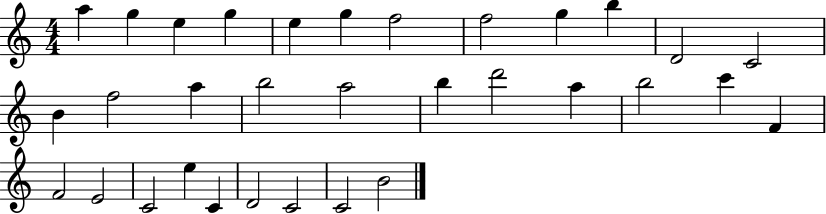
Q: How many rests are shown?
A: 0